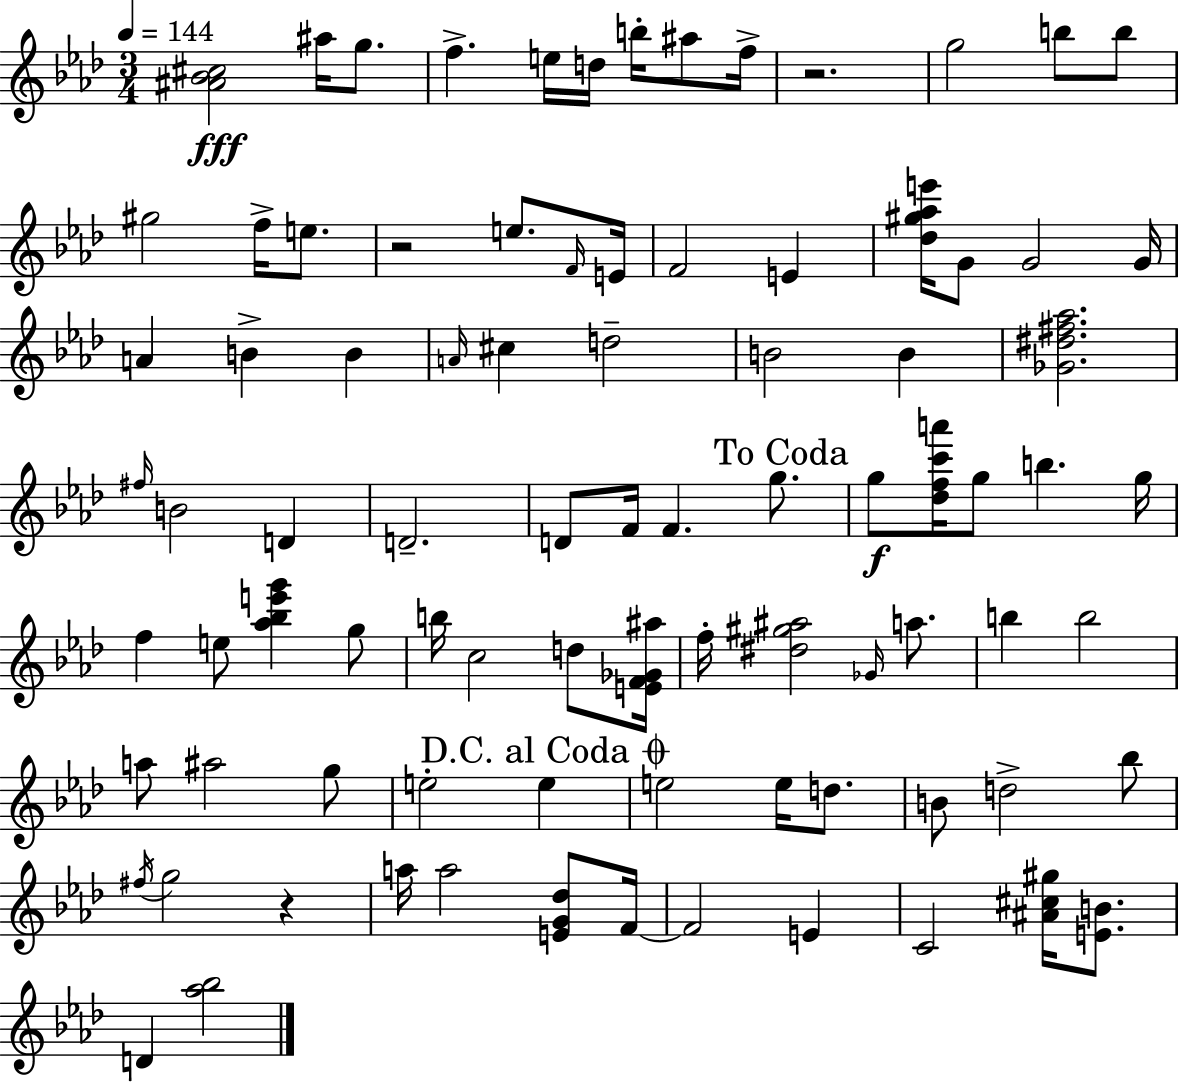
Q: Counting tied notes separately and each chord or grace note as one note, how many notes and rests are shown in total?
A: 87